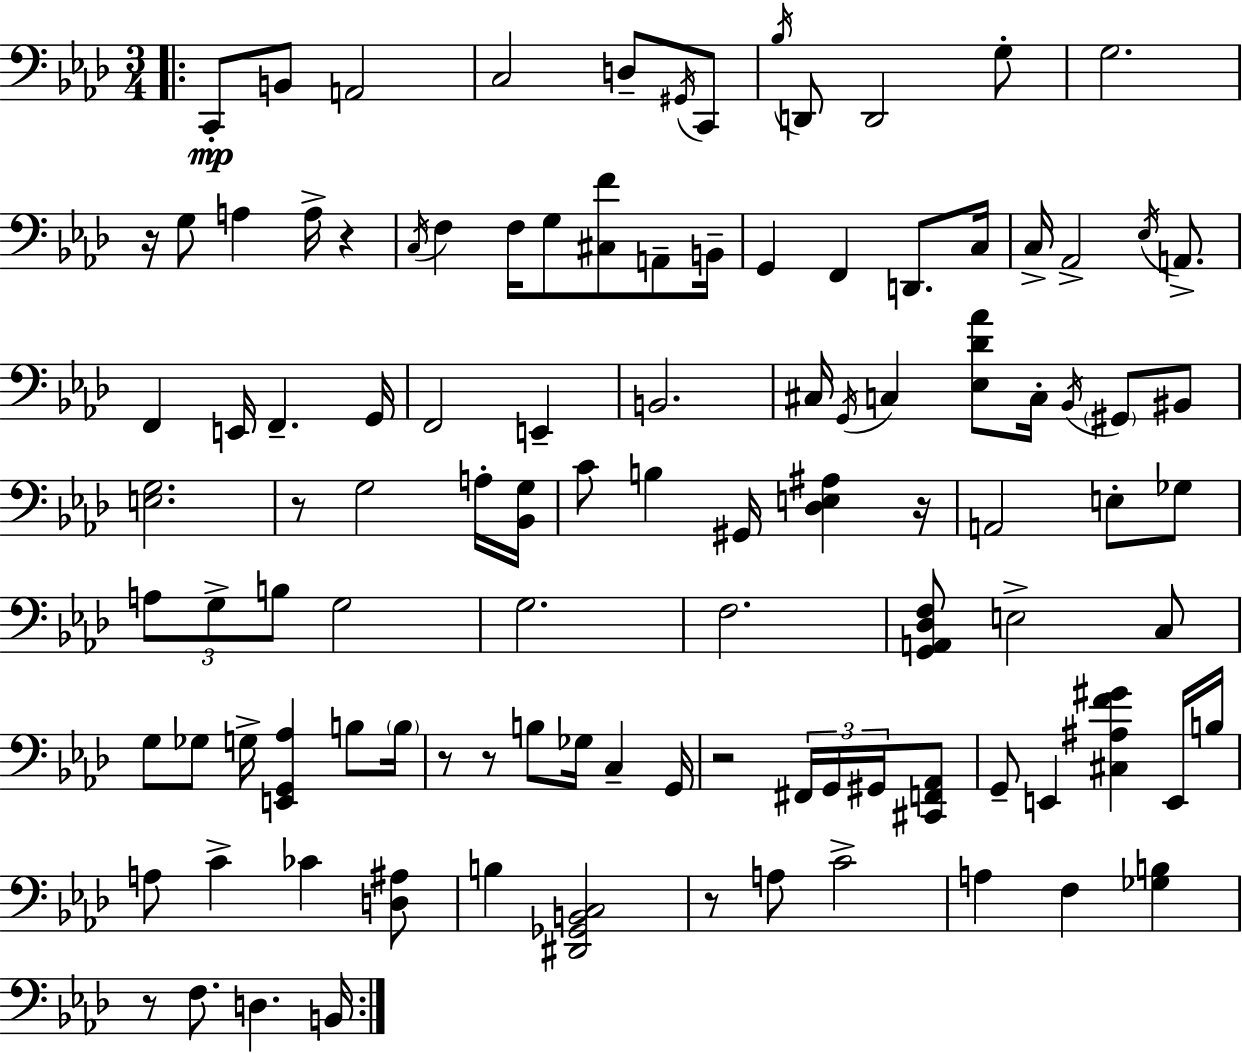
X:1
T:
M:3/4
L:1/8
K:Ab clef=bass
|: !mp!.C,, =B,, =A,,4 | C,4 !tenuto!=D, {/^G,,/2} C,, | {/B,/2} =D,, =D,,4 .G, | G,6 |
z/2 G, =A,2 !accent!=A,/2 z2 | {/C,/2} F,2 F,/2 G, [^C,F] !tenuto!=A,, !tenuto!=B,,/2 | G,,2 F,,2 =D,,3/2 C,/2 | !accent!C,/2 !accent!A,,4 {/E,/2} !accent!=A,,3/2 |
F,,2 =E,,/2 !tenuto!F,,3 G,,/2 | F,,4 !tenuto!=E,,2 | =B,,6 | ^C,/2 {/G,,/2} =C,2 [E,DA] .=C,/2 {/B,,/2} ^G,, ^B,, |
[=E,G,]6 | z G,4 .=A,/2 [B,,G,]/2 | C =B,2 ^G,,/2 [D,=E,^A,]2 z/2 | =A,,4 .=E, _G, |
(3=A, !accent!G, =B, G,4 | G,6 | F,6 | [G,,=A,,D,F,] !accent!=E,4 C, |
G, _G, !accent!=G,/2 [=E,,=G,,A,]2 =B, =B,/2 | z z =B, _G,/2 !tenuto!C,2 =G,,/2 | z4 (3^F,,/2 G,,/2 ^G,,/2 [^C,,=F,,A,,] | !tenuto!G,, =E,,2 [^C,^A,F^G]2 =E,,/2 =B,/2 |
=A, !accent!C2 _C2 [=D,^A,] | =B,2 [^D,,_G,,=B,,C,]4 | z =A, !accent!C4 | =A,2 F,2 [_G,=B,]2 |
z F,3/2 =D,3 =B,,/2 :|